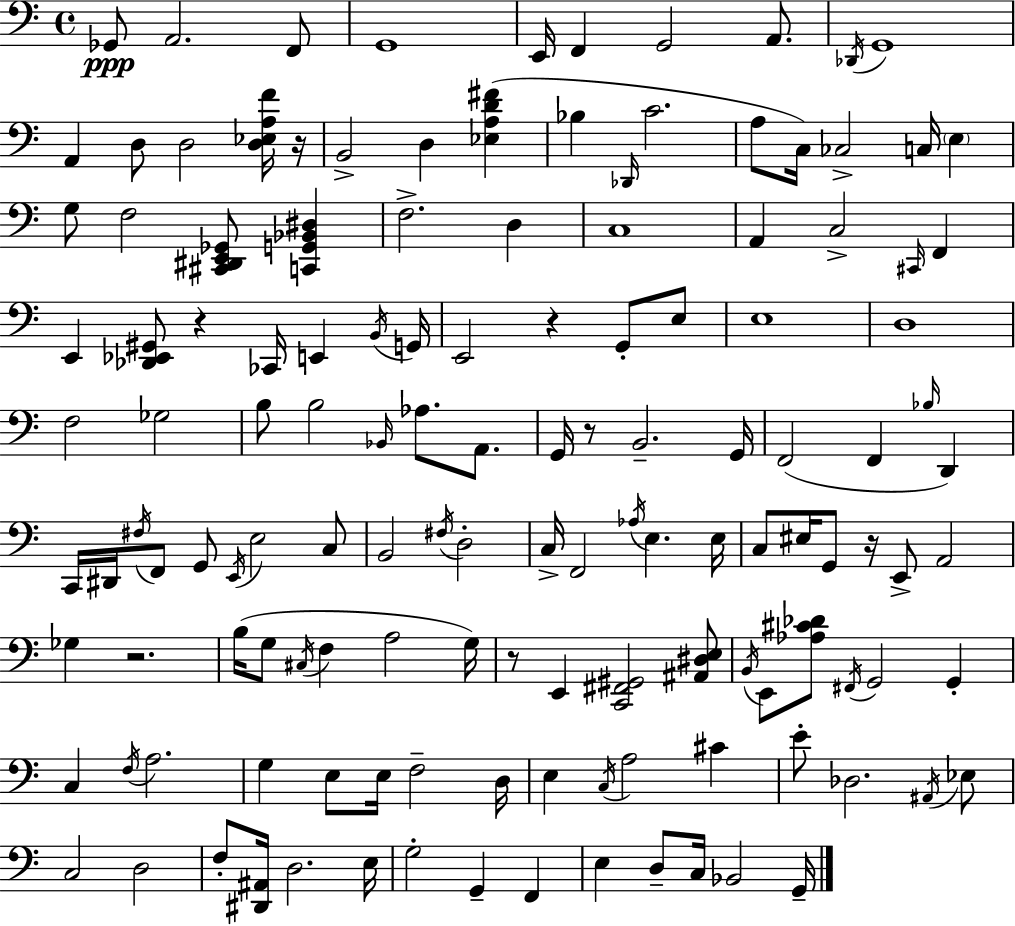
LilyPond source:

{
  \clef bass
  \time 4/4
  \defaultTimeSignature
  \key a \minor
  ges,8\ppp a,2. f,8 | g,1 | e,16 f,4 g,2 a,8. | \acciaccatura { des,16 } g,1 | \break a,4 d8 d2 <d ees a f'>16 r16 | b,2-> d4 <ees a d' fis'>4( | bes4 \grace { des,16 } c'2. | a8 c16) ces2-> c16 \parenthesize e4 | \break g8 f2 <cis, dis, e, ges,>8 <c, g, bes, dis>4 | f2.-> d4 | c1 | a,4 c2-> \grace { cis,16 } f,4 | \break e,4 <des, ees, gis,>8 r4 ces,16 e,4 \acciaccatura { b,16 } g,16 | e,2 r4 g,8-. e8 | e1 | d1 | \break f2 ges2 | b8 b2 \grace { bes,16 } aes8. a,8. | g,16 r8 b,2.-- g,16 | f,2( f,4 \grace { bes16 } d,4) | \break c,16 dis,16 \acciaccatura { fis16 } f,8 g,8 \acciaccatura { e,16 } e2 c8 | b,2 \acciaccatura { fis16 } d2-. | c16-> f,2 \acciaccatura { aes16 } e4. e16 | c8 eis16 g,8 r16 e,8-> a,2 | \break ges4 r2. | b16( g8 \acciaccatura { cis16 } f4 a2 g16) | r8 e,4 <c, fis, gis,>2 <ais, dis e>8 | \acciaccatura { b,16 } e,8 <aes cis' des'>8 \acciaccatura { fis,16 } g,2 g,4-. | \break c4 \acciaccatura { f16 } a2. | g4 e8 e16 f2-- d16 | e4 \acciaccatura { c16 } a2 cis'4 | e'8-. des2. \acciaccatura { ais,16 } ees8 | \break c2 d2 | f8-. <dis, ais,>16 d2. e16 | g2-. g,4-- f,4 | e4 d8-- c16 bes,2 g,16-- | \break \bar "|."
}